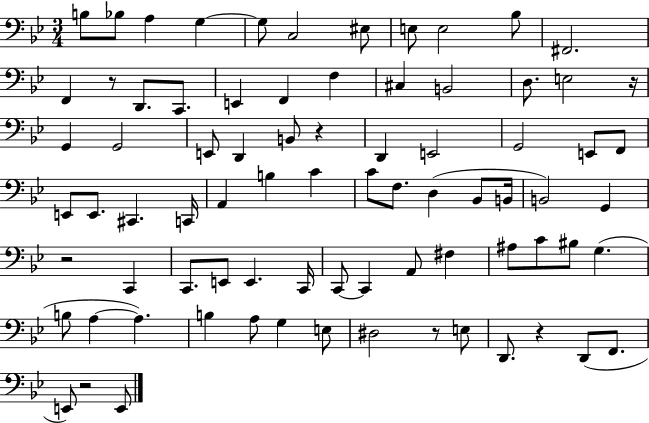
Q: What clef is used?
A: bass